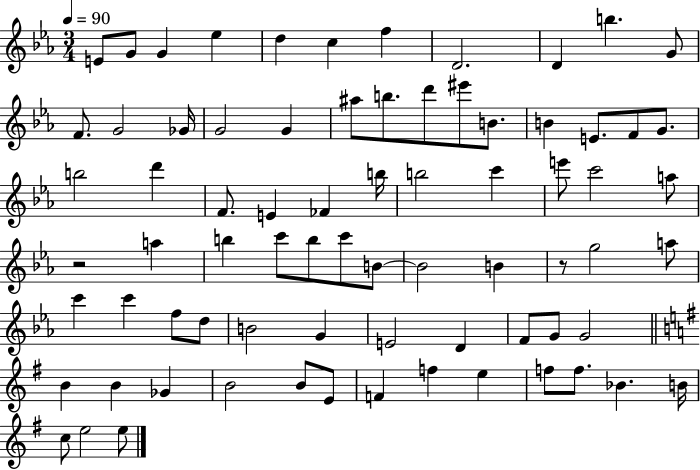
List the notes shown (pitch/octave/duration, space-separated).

E4/e G4/e G4/q Eb5/q D5/q C5/q F5/q D4/h. D4/q B5/q. G4/e F4/e. G4/h Gb4/s G4/h G4/q A#5/e B5/e. D6/e E#6/e B4/e. B4/q E4/e. F4/e G4/e. B5/h D6/q F4/e. E4/q Fb4/q B5/s B5/h C6/q E6/e C6/h A5/e R/h A5/q B5/q C6/e B5/e C6/e B4/e B4/h B4/q R/e G5/h A5/e C6/q C6/q F5/e D5/e B4/h G4/q E4/h D4/q F4/e G4/e G4/h B4/q B4/q Gb4/q B4/h B4/e E4/e F4/q F5/q E5/q F5/e F5/e. Bb4/q. B4/s C5/e E5/h E5/e